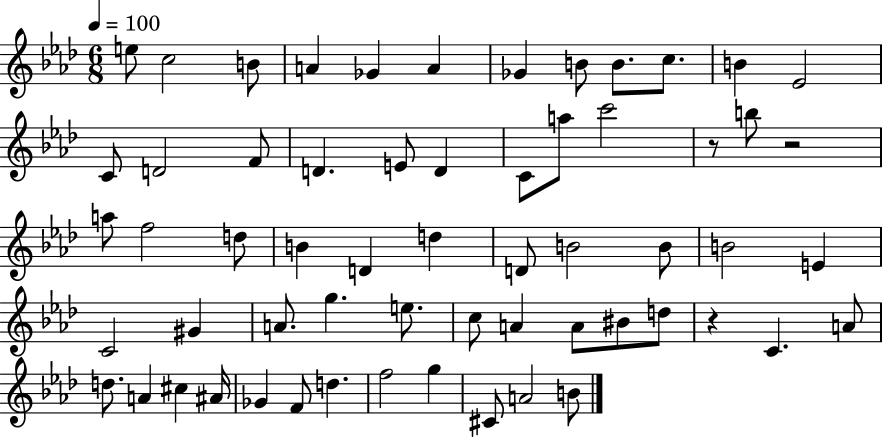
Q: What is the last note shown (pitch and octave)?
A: B4